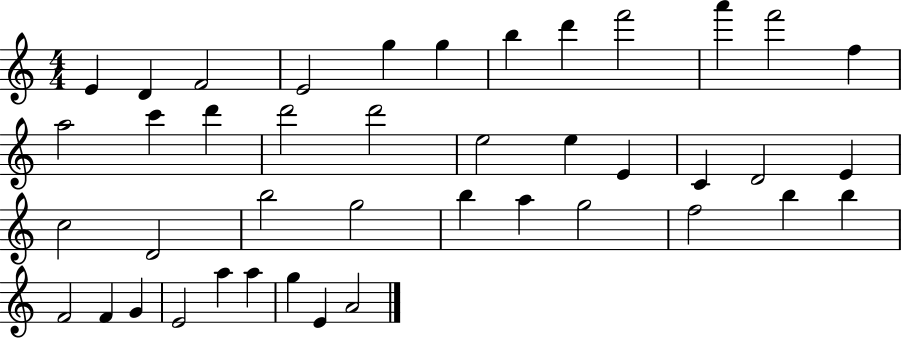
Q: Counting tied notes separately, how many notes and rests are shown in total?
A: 42